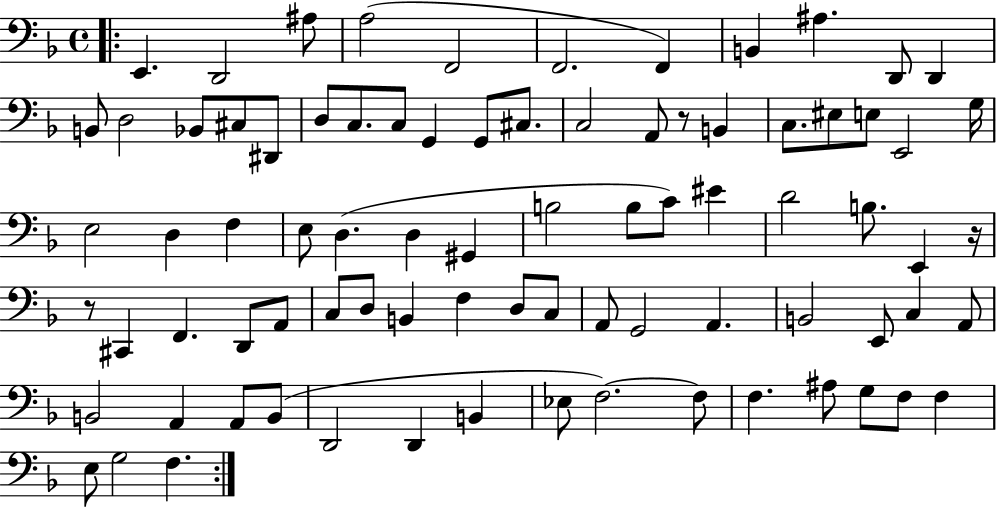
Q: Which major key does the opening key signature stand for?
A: F major